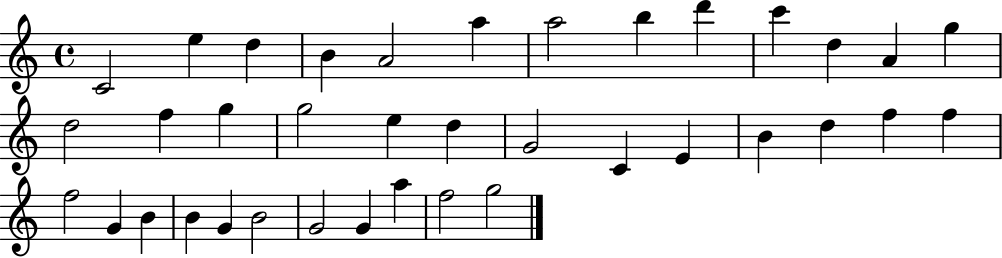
{
  \clef treble
  \time 4/4
  \defaultTimeSignature
  \key c \major
  c'2 e''4 d''4 | b'4 a'2 a''4 | a''2 b''4 d'''4 | c'''4 d''4 a'4 g''4 | \break d''2 f''4 g''4 | g''2 e''4 d''4 | g'2 c'4 e'4 | b'4 d''4 f''4 f''4 | \break f''2 g'4 b'4 | b'4 g'4 b'2 | g'2 g'4 a''4 | f''2 g''2 | \break \bar "|."
}